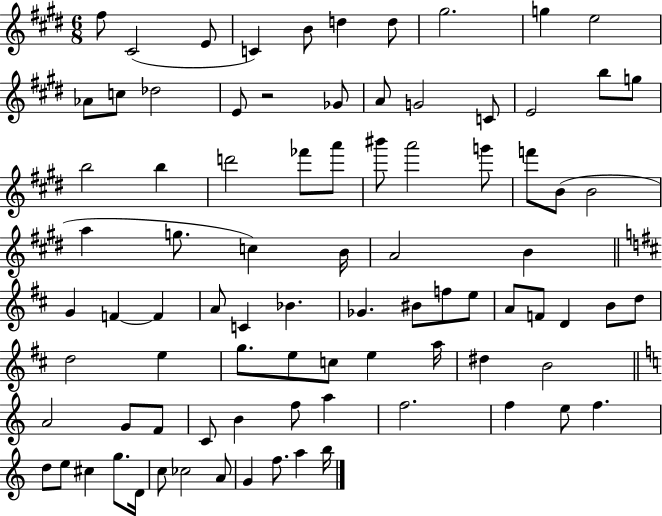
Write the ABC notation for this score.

X:1
T:
M:6/8
L:1/8
K:E
f (C4 E | =C2) B =d2 =d | g6 | =g2 e4 |
_A =c _d4 | E z4 _G | A =G4 =C | E4 b =g |
b4 b2 | =d'4 _f' a' | ^b' a'4 =g' | =f' (B B4 |
a2 =g3/2 =c2) B/2 | A4 B2 ||
K:Bm
G2 =F2- =F2 | A =C2 _B3 | _G3 ^B =f e | A =F D2 B d |
d4 e2 | g3/2 e =c e2 a/2 | ^d2 B4 ||
K:C
A4 G F | C B2 f a2 | f6 | f2 e f3 |
d e ^c2 g3/2 D/2 | c _c4 A | G2 f3/2 a2 b/2 |]